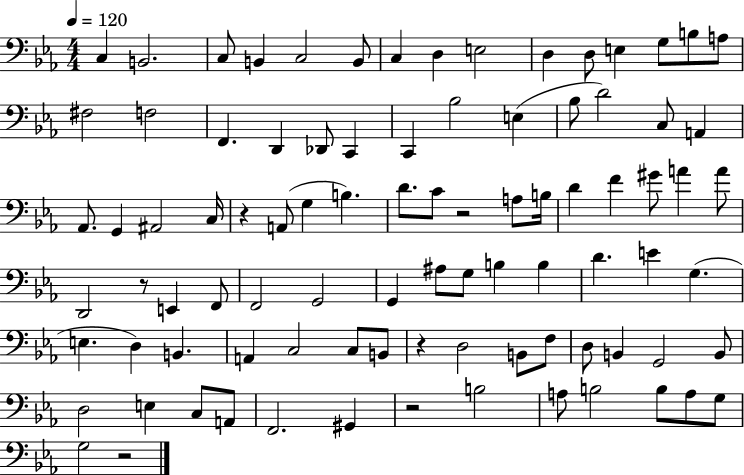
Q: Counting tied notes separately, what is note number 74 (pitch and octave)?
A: C3